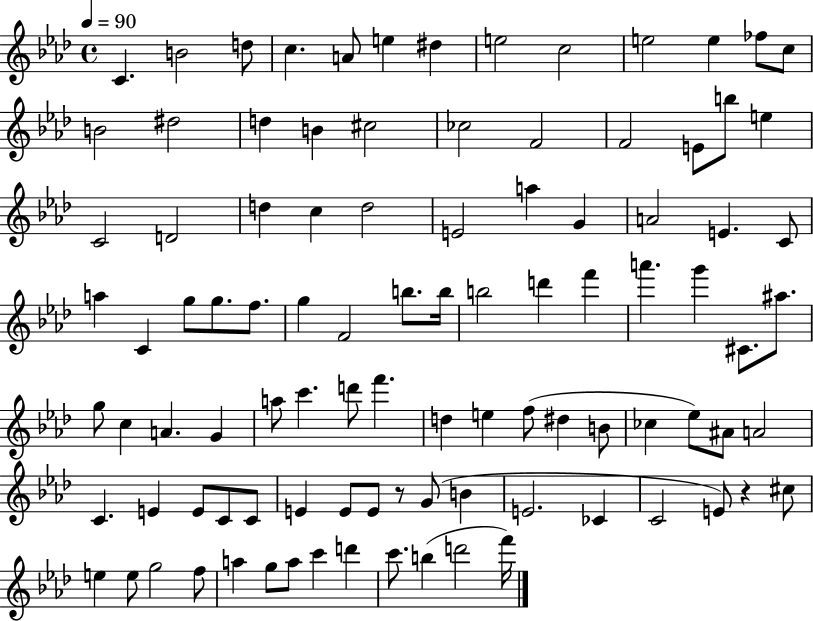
{
  \clef treble
  \time 4/4
  \defaultTimeSignature
  \key aes \major
  \tempo 4 = 90
  c'4. b'2 d''8 | c''4. a'8 e''4 dis''4 | e''2 c''2 | e''2 e''4 fes''8 c''8 | \break b'2 dis''2 | d''4 b'4 cis''2 | ces''2 f'2 | f'2 e'8 b''8 e''4 | \break c'2 d'2 | d''4 c''4 d''2 | e'2 a''4 g'4 | a'2 e'4. c'8 | \break a''4 c'4 g''8 g''8. f''8. | g''4 f'2 b''8. b''16 | b''2 d'''4 f'''4 | a'''4. g'''4 cis'8. ais''8. | \break g''8 c''4 a'4. g'4 | a''8 c'''4. d'''8 f'''4. | d''4 e''4 f''8( dis''4 b'8 | ces''4 ees''8) ais'8 a'2 | \break c'4. e'4 e'8 c'8 c'8 | e'4 e'8 e'8 r8 g'8( b'4 | e'2. ces'4 | c'2 e'8) r4 cis''8 | \break e''4 e''8 g''2 f''8 | a''4 g''8 a''8 c'''4 d'''4 | c'''8. b''4( d'''2 f'''16) | \bar "|."
}